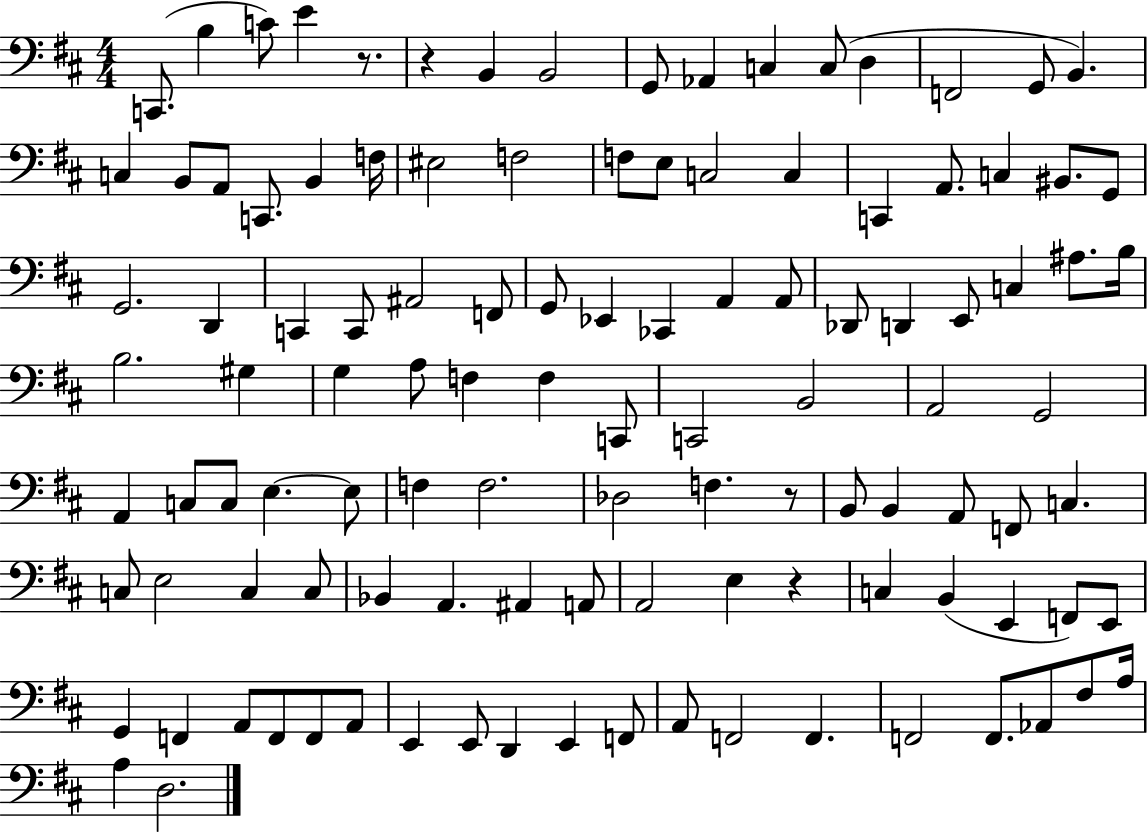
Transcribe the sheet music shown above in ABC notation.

X:1
T:
M:4/4
L:1/8
K:D clef=bass
(=C,,3/2 B,2 =C) E2 z3/2 | z2 B,,2 B,,4 | G,, _A,,2 =C,2 (=C, D,2 | =F,,4 G,, B,,3) |
=C,2 B,, A,, =C,,3/2 B,,2 =F,/2 | ^E,4 =F,4 | =F, E, =C,4 =C,2 | =C,,2 A,,3/2 =C,2 ^B,,3/2 G,, |
G,,6 D,,2 | =C,,2 =C,, ^A,,4 =F,, | G,, _E,,2 _C,,2 A,,2 A,, | _D,, =D,,2 E,, =C,2 ^A,3/2 B,/2 |
B,6 ^G,2 | G,2 A, =F,2 =F,2 =C,, | =C,,4 B,,4 | A,,4 G,,4 |
A,,2 =C, =C, E,3- E, | =F,2 =F,6 | _D,4 =F,3 z | B,, B,,2 A,, =F,, =C,3 |
=C, E,4 =C,2 =C, | _B,,2 A,,3 ^A,,2 =A,, | A,,4 E,2 z2 | =C,2 (B,,2 E,,2 =F,,) E,, |
G,,2 =F,,2 A,, =F,, =F,, A,, | E,,2 E,, D,,2 E,,2 =F,, | A,, =F,,4 =F,,3 | =F,,4 =F,,3/2 _A,, ^F, =A,/2 |
A,2 D,6 |]